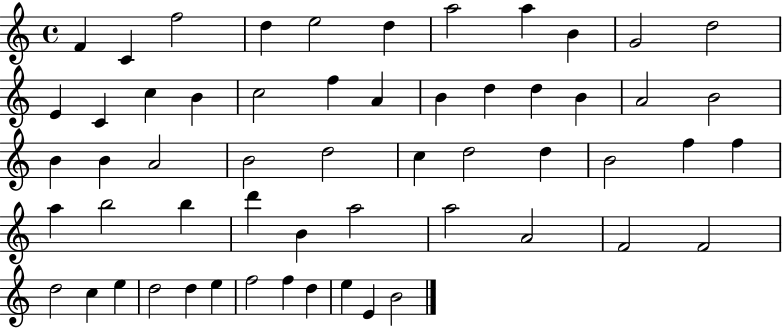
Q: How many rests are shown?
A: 0